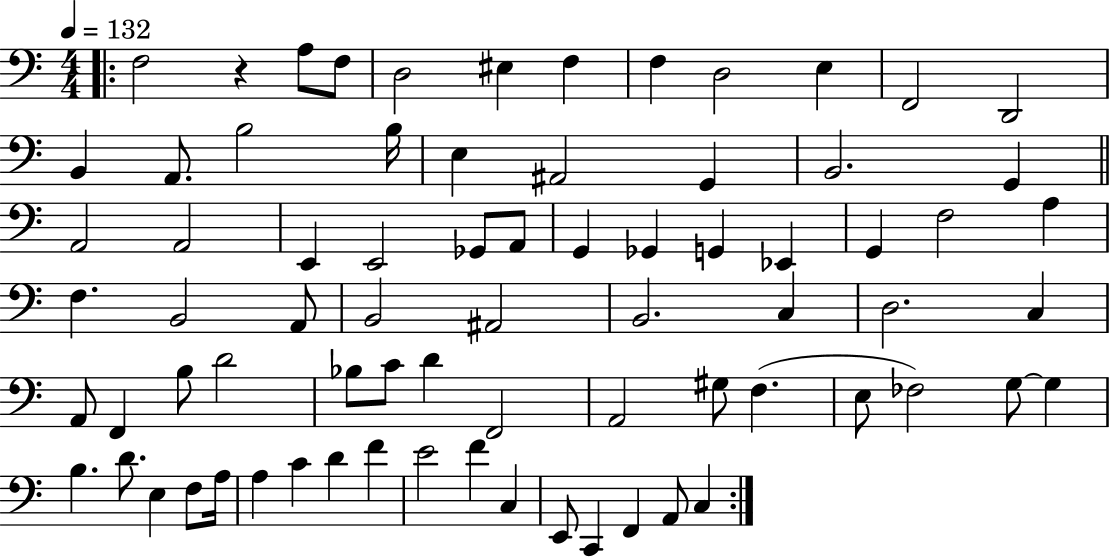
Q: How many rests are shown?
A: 1